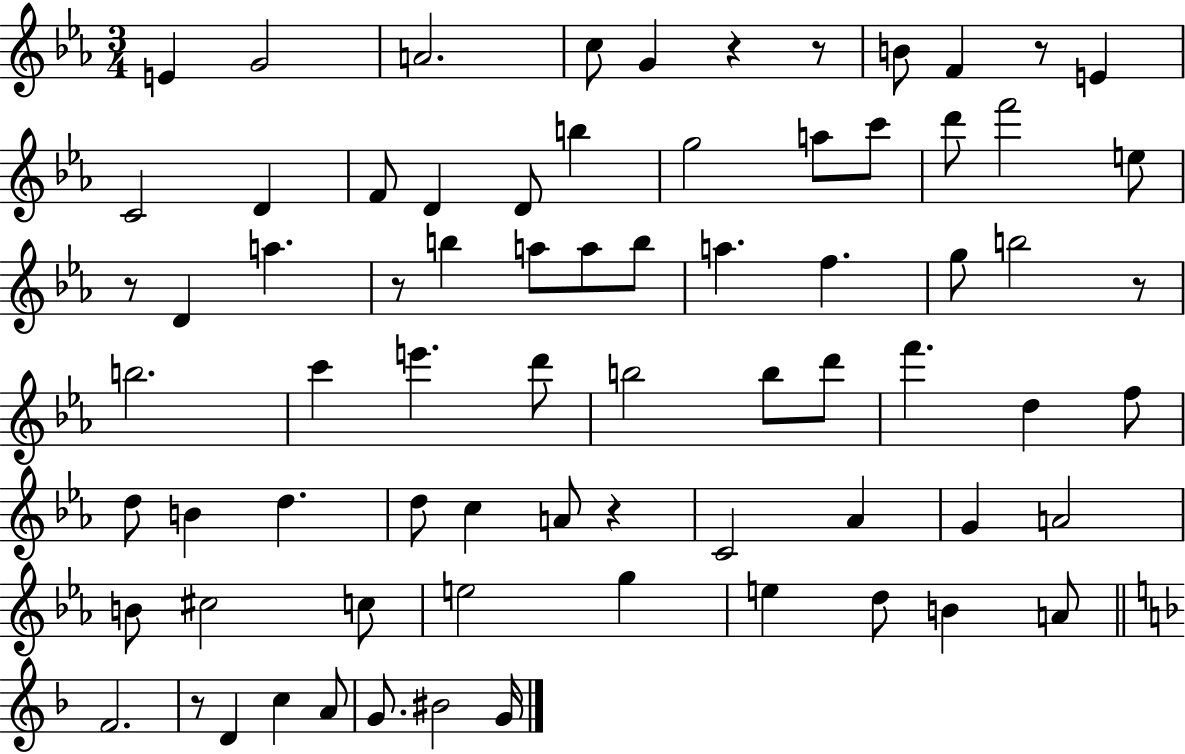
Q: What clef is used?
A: treble